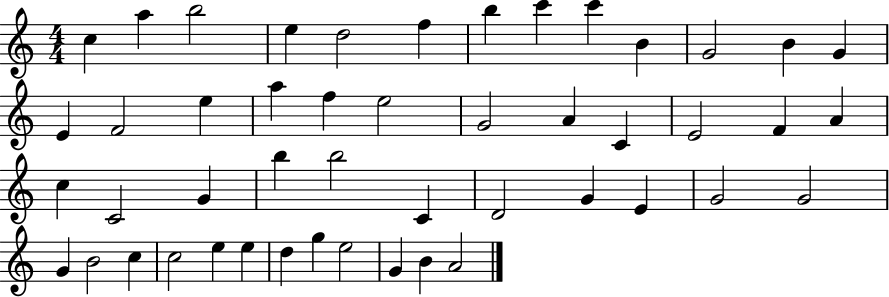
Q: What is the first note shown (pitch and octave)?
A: C5